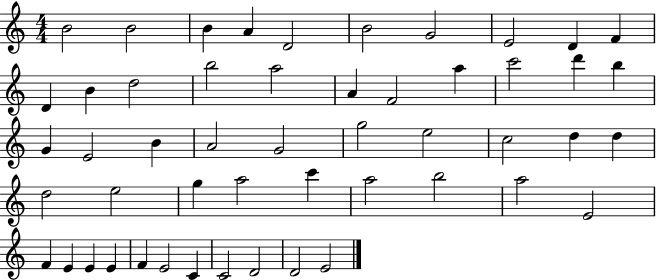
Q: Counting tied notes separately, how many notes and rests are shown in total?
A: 51